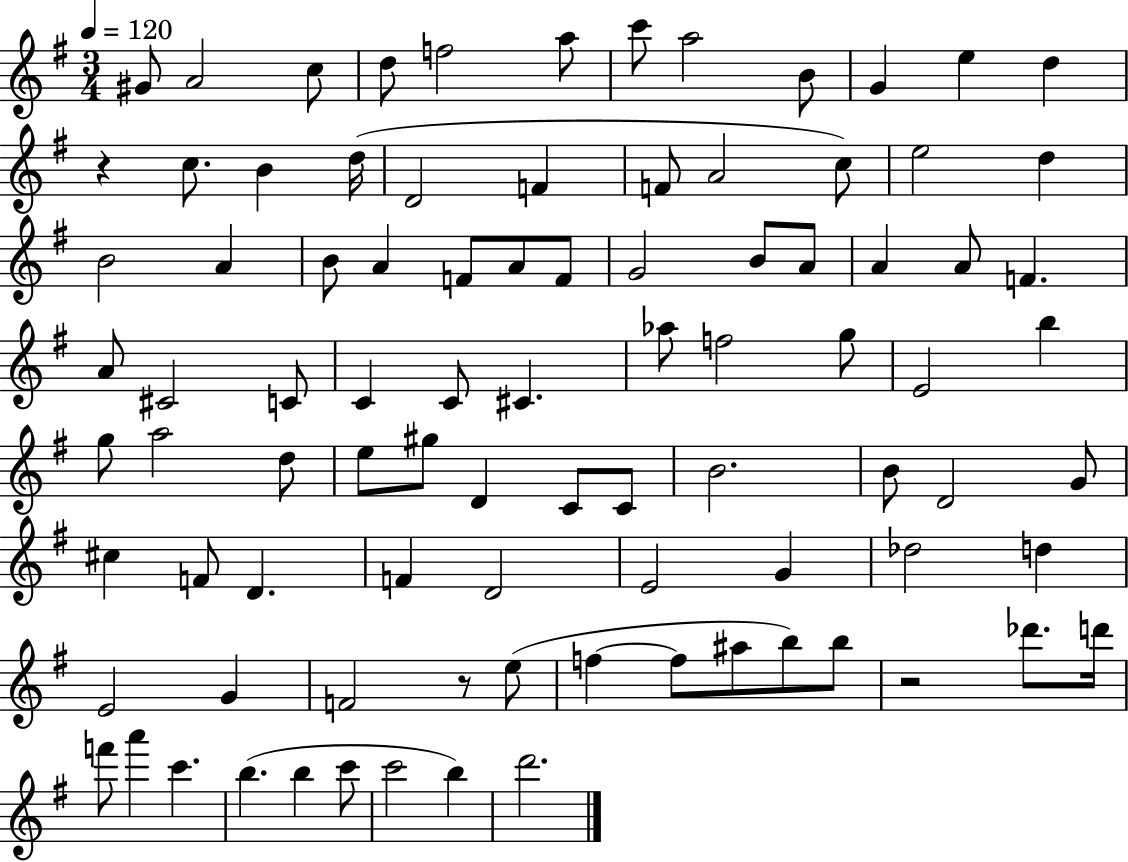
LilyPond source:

{
  \clef treble
  \numericTimeSignature
  \time 3/4
  \key g \major
  \tempo 4 = 120
  gis'8 a'2 c''8 | d''8 f''2 a''8 | c'''8 a''2 b'8 | g'4 e''4 d''4 | \break r4 c''8. b'4 d''16( | d'2 f'4 | f'8 a'2 c''8) | e''2 d''4 | \break b'2 a'4 | b'8 a'4 f'8 a'8 f'8 | g'2 b'8 a'8 | a'4 a'8 f'4. | \break a'8 cis'2 c'8 | c'4 c'8 cis'4. | aes''8 f''2 g''8 | e'2 b''4 | \break g''8 a''2 d''8 | e''8 gis''8 d'4 c'8 c'8 | b'2. | b'8 d'2 g'8 | \break cis''4 f'8 d'4. | f'4 d'2 | e'2 g'4 | des''2 d''4 | \break e'2 g'4 | f'2 r8 e''8( | f''4~ f''8 ais''8 b''8) b''8 | r2 des'''8. d'''16 | \break f'''8 a'''4 c'''4. | b''4.( b''4 c'''8 | c'''2 b''4) | d'''2. | \break \bar "|."
}